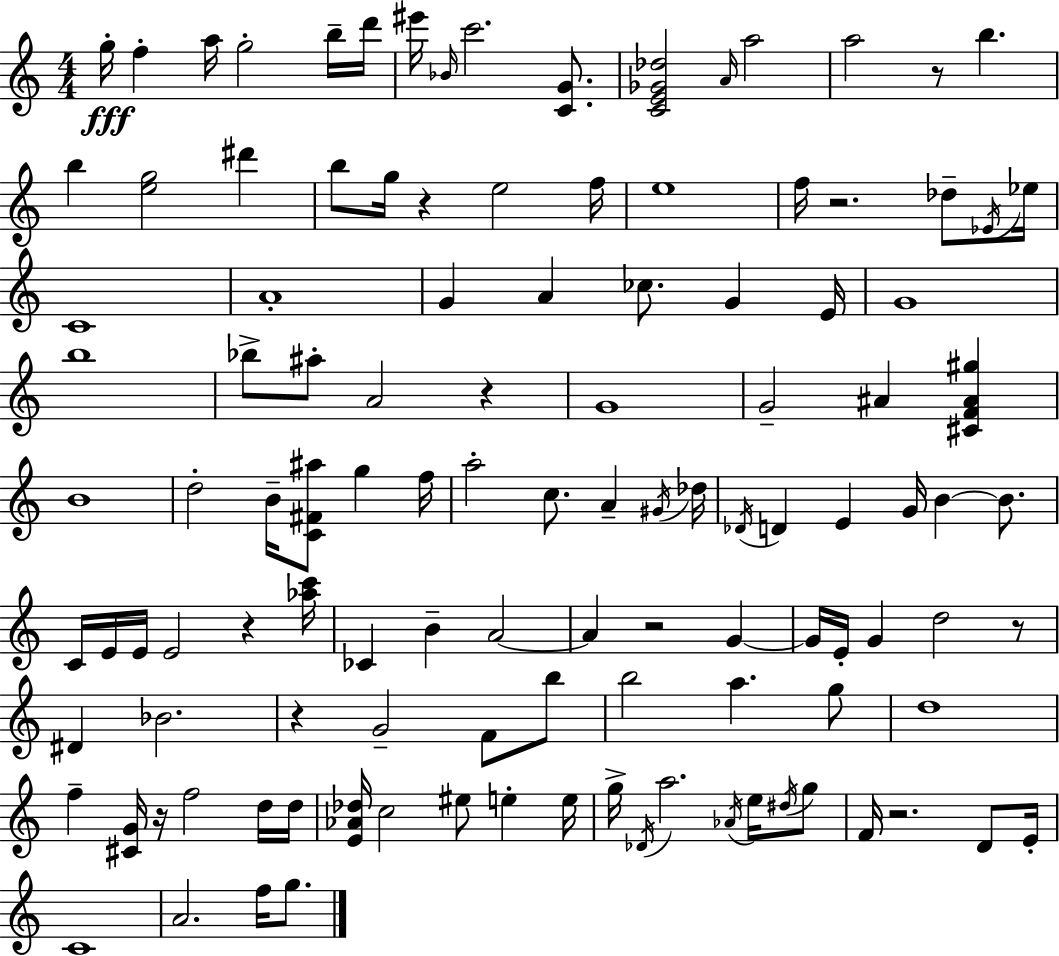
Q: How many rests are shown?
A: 10